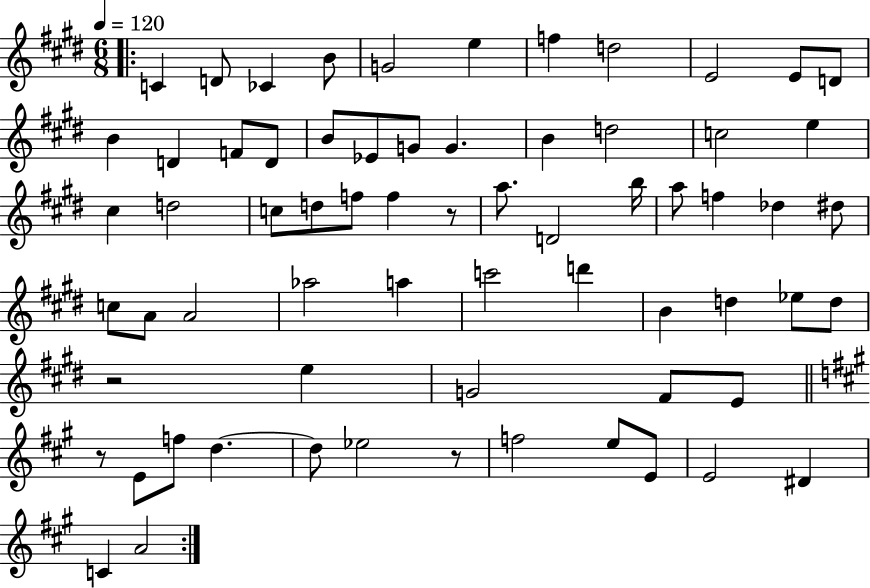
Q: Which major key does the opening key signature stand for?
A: E major